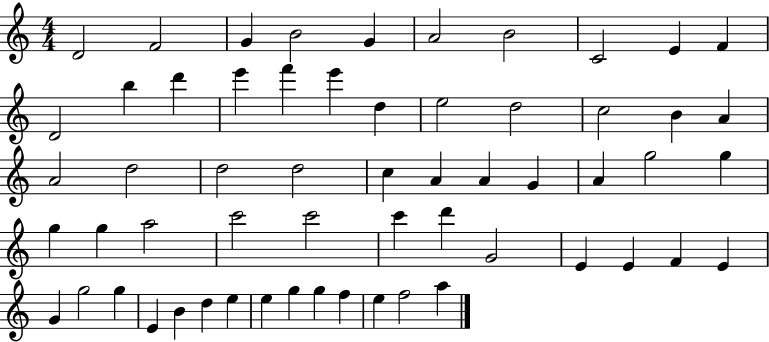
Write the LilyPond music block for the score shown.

{
  \clef treble
  \numericTimeSignature
  \time 4/4
  \key c \major
  d'2 f'2 | g'4 b'2 g'4 | a'2 b'2 | c'2 e'4 f'4 | \break d'2 b''4 d'''4 | e'''4 f'''4 e'''4 d''4 | e''2 d''2 | c''2 b'4 a'4 | \break a'2 d''2 | d''2 d''2 | c''4 a'4 a'4 g'4 | a'4 g''2 g''4 | \break g''4 g''4 a''2 | c'''2 c'''2 | c'''4 d'''4 g'2 | e'4 e'4 f'4 e'4 | \break g'4 g''2 g''4 | e'4 b'4 d''4 e''4 | e''4 g''4 g''4 f''4 | e''4 f''2 a''4 | \break \bar "|."
}